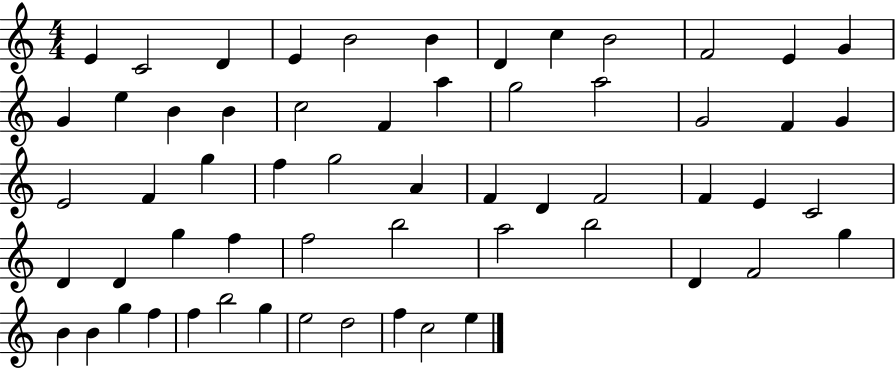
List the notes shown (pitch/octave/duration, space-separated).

E4/q C4/h D4/q E4/q B4/h B4/q D4/q C5/q B4/h F4/h E4/q G4/q G4/q E5/q B4/q B4/q C5/h F4/q A5/q G5/h A5/h G4/h F4/q G4/q E4/h F4/q G5/q F5/q G5/h A4/q F4/q D4/q F4/h F4/q E4/q C4/h D4/q D4/q G5/q F5/q F5/h B5/h A5/h B5/h D4/q F4/h G5/q B4/q B4/q G5/q F5/q F5/q B5/h G5/q E5/h D5/h F5/q C5/h E5/q